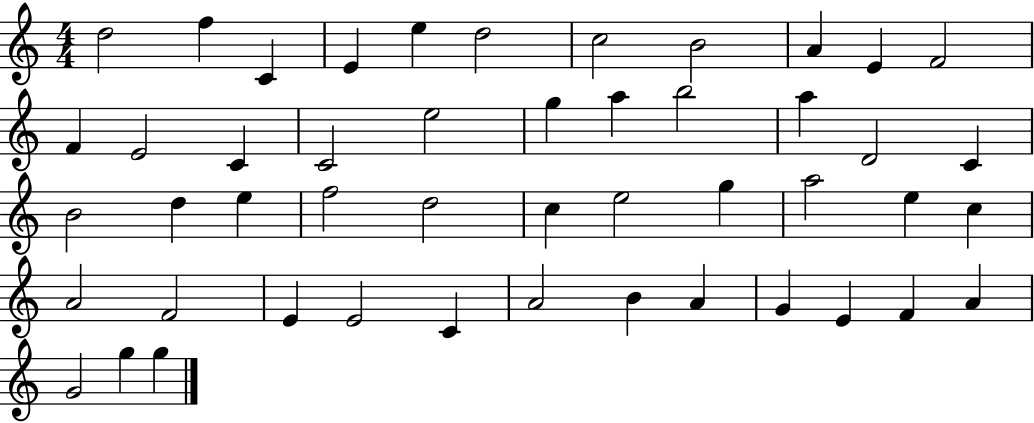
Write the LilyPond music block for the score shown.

{
  \clef treble
  \numericTimeSignature
  \time 4/4
  \key c \major
  d''2 f''4 c'4 | e'4 e''4 d''2 | c''2 b'2 | a'4 e'4 f'2 | \break f'4 e'2 c'4 | c'2 e''2 | g''4 a''4 b''2 | a''4 d'2 c'4 | \break b'2 d''4 e''4 | f''2 d''2 | c''4 e''2 g''4 | a''2 e''4 c''4 | \break a'2 f'2 | e'4 e'2 c'4 | a'2 b'4 a'4 | g'4 e'4 f'4 a'4 | \break g'2 g''4 g''4 | \bar "|."
}